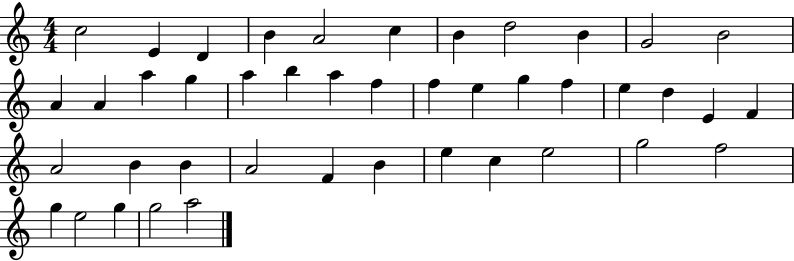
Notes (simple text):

C5/h E4/q D4/q B4/q A4/h C5/q B4/q D5/h B4/q G4/h B4/h A4/q A4/q A5/q G5/q A5/q B5/q A5/q F5/q F5/q E5/q G5/q F5/q E5/q D5/q E4/q F4/q A4/h B4/q B4/q A4/h F4/q B4/q E5/q C5/q E5/h G5/h F5/h G5/q E5/h G5/q G5/h A5/h